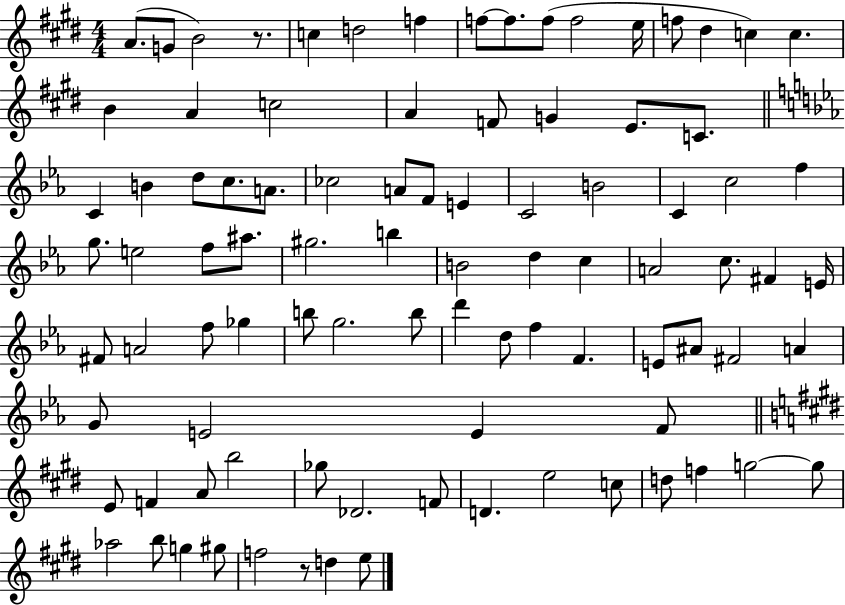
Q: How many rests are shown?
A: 2